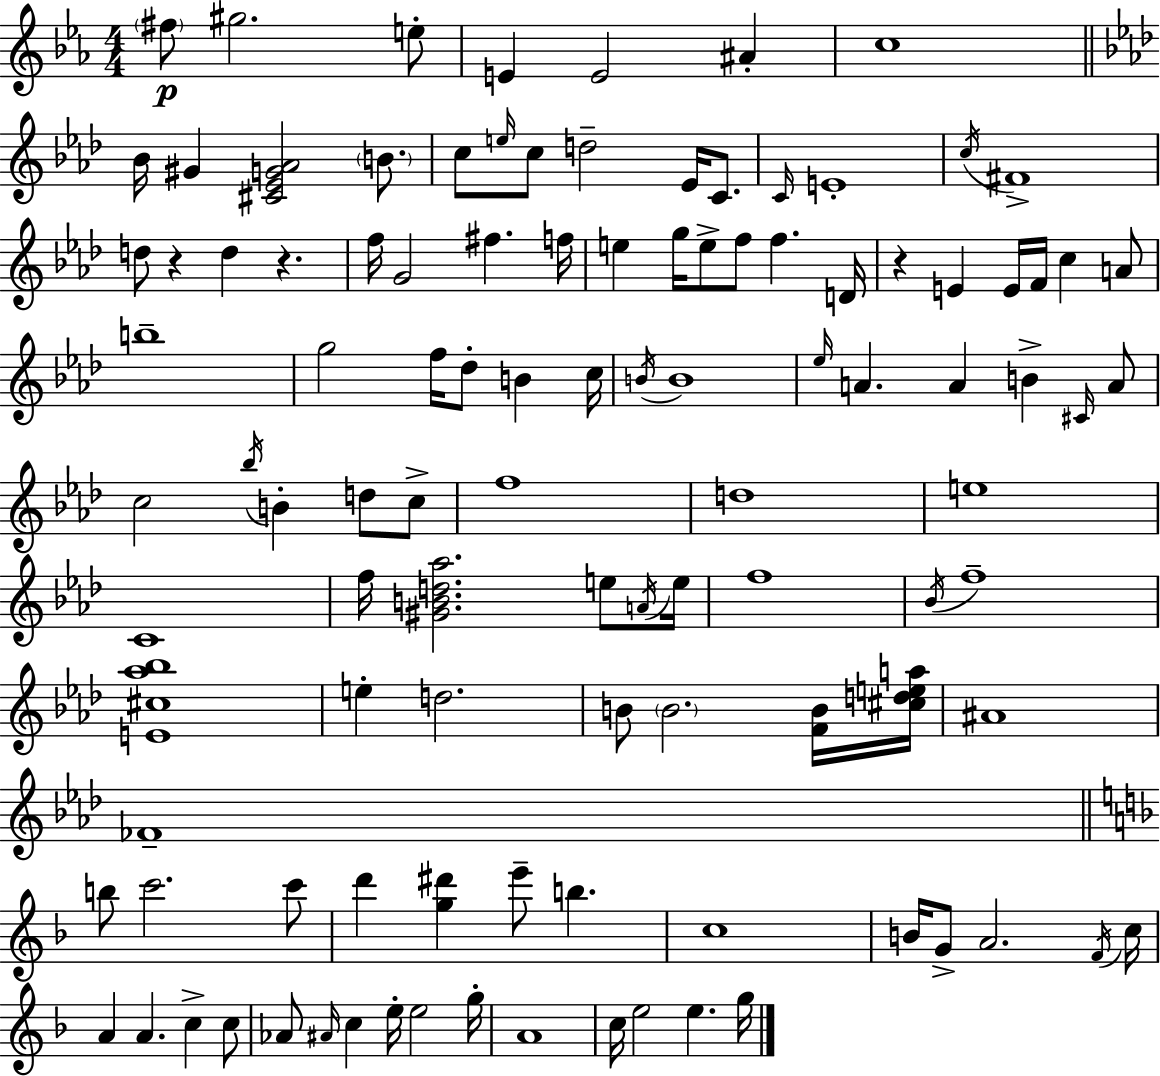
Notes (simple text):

F#5/e G#5/h. E5/e E4/q E4/h A#4/q C5/w Bb4/s G#4/q [C#4,Eb4,G4,Ab4]/h B4/e. C5/e {E5/s} C5/e D5/h Eb4/s C4/e. {C4/s} E4/w {C5/s} F#4/w D5/e R/q D5/q R/q. F5/s G4/h F#5/q. F5/s E5/q G5/s E5/e F5/e F5/q. D4/s R/q E4/q E4/s F4/s C5/q A4/e B5/w G5/h F5/s Db5/e B4/q C5/s {B4/s} B4/w {Eb5/s} A4/q. A4/q B4/q {C#4/s} A4/e C5/h {Bb5/s} B4/q D5/e C5/e F5/w D5/w E5/w C4/w F5/s [G#4,B4,D5,Ab5]/h. E5/e {A4/s} E5/s F5/w {Bb4/s} F5/w [E4,C#5,Ab5,Bb5]/w E5/q D5/h. B4/e B4/h. [F4,B4]/s [C#5,D5,E5,A5]/s A#4/w Fb4/w B5/e C6/h. C6/e D6/q [G5,D#6]/q E6/e B5/q. C5/w B4/s G4/e A4/h. {F4/s} C5/s A4/q A4/q. C5/q C5/e Ab4/e {A#4/s} C5/q E5/s E5/h G5/s A4/w C5/s E5/h E5/q. G5/s